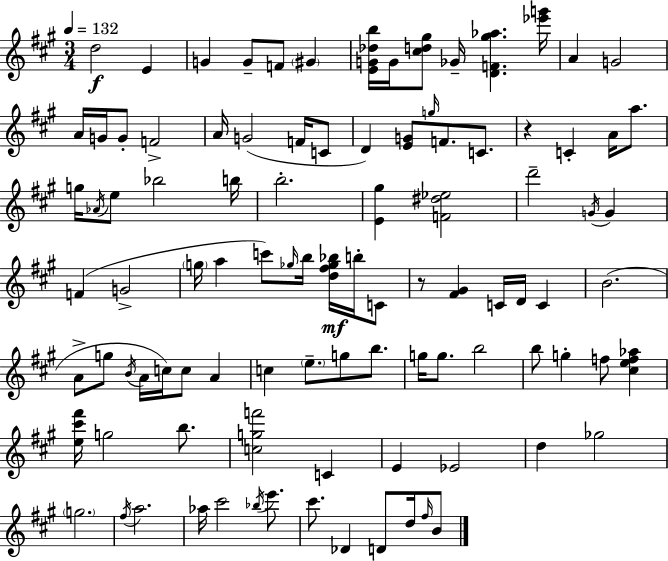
X:1
T:
M:3/4
L:1/8
Q:1/4=132
K:A
!f!d4 E2 | =G2 !tenuto!=G =F ^G2 | [E=G_db]/2 =G/2 [c=d^g] !tenuto!_G/2 [=D=F^g_a]3 [_e'=g']/2 | A2 =G4 |
A/2 =G/2 .=G !accent!=F4 | A/2 (=G4 =F/2 =C | D2) [E=G] {=g/2} =F3/2 =C3/2 | z2 .=C2 A/2 a3/2 |
=g/2 {/_A/2} e _b4 =b/2 | .b6 | [Eg]2 [=F^d_e]4 | !tenuto!d'4 {/=G/2} =G2 |
(=F2 !accent!=G4 | =g/2 a2 =c') {_g/2} b/2 !mf![df_g_b]/2 .=b/2 =C | z [FG]2 =C/2 D/2 =C2 | (B6 |
!accent!A =g {/B/2} A/2 =c/2) =c A2 | =c2 !tenuto!e3/2 =g b3/2 | =g/2 =g3/2 b4 | b .=g2 =f [ce=f_a]2 |
[ec'f']/2 =g4 b3/2 | [=c=g=f']4 =C2 | E2 _E4 | d2 _g4 |
=g6 | {/f/2} a6 | _a/2 c'4 {/_b/2} e'3/2 | c'3/2 _D2 =D =d/2 {f/2} B |]